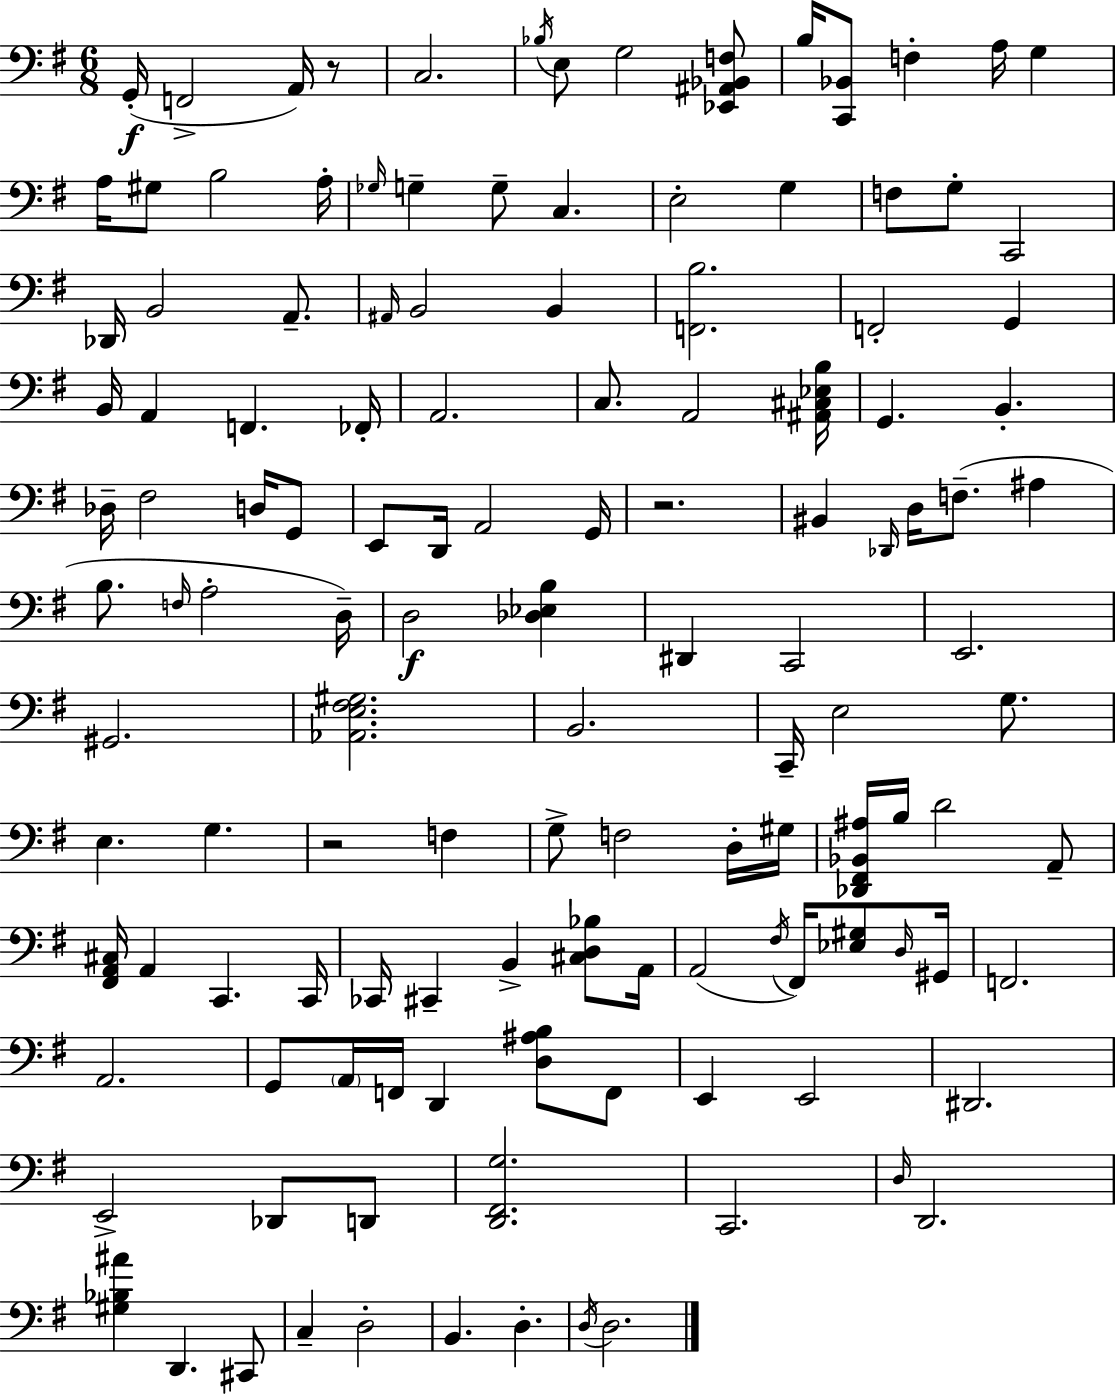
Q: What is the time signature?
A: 6/8